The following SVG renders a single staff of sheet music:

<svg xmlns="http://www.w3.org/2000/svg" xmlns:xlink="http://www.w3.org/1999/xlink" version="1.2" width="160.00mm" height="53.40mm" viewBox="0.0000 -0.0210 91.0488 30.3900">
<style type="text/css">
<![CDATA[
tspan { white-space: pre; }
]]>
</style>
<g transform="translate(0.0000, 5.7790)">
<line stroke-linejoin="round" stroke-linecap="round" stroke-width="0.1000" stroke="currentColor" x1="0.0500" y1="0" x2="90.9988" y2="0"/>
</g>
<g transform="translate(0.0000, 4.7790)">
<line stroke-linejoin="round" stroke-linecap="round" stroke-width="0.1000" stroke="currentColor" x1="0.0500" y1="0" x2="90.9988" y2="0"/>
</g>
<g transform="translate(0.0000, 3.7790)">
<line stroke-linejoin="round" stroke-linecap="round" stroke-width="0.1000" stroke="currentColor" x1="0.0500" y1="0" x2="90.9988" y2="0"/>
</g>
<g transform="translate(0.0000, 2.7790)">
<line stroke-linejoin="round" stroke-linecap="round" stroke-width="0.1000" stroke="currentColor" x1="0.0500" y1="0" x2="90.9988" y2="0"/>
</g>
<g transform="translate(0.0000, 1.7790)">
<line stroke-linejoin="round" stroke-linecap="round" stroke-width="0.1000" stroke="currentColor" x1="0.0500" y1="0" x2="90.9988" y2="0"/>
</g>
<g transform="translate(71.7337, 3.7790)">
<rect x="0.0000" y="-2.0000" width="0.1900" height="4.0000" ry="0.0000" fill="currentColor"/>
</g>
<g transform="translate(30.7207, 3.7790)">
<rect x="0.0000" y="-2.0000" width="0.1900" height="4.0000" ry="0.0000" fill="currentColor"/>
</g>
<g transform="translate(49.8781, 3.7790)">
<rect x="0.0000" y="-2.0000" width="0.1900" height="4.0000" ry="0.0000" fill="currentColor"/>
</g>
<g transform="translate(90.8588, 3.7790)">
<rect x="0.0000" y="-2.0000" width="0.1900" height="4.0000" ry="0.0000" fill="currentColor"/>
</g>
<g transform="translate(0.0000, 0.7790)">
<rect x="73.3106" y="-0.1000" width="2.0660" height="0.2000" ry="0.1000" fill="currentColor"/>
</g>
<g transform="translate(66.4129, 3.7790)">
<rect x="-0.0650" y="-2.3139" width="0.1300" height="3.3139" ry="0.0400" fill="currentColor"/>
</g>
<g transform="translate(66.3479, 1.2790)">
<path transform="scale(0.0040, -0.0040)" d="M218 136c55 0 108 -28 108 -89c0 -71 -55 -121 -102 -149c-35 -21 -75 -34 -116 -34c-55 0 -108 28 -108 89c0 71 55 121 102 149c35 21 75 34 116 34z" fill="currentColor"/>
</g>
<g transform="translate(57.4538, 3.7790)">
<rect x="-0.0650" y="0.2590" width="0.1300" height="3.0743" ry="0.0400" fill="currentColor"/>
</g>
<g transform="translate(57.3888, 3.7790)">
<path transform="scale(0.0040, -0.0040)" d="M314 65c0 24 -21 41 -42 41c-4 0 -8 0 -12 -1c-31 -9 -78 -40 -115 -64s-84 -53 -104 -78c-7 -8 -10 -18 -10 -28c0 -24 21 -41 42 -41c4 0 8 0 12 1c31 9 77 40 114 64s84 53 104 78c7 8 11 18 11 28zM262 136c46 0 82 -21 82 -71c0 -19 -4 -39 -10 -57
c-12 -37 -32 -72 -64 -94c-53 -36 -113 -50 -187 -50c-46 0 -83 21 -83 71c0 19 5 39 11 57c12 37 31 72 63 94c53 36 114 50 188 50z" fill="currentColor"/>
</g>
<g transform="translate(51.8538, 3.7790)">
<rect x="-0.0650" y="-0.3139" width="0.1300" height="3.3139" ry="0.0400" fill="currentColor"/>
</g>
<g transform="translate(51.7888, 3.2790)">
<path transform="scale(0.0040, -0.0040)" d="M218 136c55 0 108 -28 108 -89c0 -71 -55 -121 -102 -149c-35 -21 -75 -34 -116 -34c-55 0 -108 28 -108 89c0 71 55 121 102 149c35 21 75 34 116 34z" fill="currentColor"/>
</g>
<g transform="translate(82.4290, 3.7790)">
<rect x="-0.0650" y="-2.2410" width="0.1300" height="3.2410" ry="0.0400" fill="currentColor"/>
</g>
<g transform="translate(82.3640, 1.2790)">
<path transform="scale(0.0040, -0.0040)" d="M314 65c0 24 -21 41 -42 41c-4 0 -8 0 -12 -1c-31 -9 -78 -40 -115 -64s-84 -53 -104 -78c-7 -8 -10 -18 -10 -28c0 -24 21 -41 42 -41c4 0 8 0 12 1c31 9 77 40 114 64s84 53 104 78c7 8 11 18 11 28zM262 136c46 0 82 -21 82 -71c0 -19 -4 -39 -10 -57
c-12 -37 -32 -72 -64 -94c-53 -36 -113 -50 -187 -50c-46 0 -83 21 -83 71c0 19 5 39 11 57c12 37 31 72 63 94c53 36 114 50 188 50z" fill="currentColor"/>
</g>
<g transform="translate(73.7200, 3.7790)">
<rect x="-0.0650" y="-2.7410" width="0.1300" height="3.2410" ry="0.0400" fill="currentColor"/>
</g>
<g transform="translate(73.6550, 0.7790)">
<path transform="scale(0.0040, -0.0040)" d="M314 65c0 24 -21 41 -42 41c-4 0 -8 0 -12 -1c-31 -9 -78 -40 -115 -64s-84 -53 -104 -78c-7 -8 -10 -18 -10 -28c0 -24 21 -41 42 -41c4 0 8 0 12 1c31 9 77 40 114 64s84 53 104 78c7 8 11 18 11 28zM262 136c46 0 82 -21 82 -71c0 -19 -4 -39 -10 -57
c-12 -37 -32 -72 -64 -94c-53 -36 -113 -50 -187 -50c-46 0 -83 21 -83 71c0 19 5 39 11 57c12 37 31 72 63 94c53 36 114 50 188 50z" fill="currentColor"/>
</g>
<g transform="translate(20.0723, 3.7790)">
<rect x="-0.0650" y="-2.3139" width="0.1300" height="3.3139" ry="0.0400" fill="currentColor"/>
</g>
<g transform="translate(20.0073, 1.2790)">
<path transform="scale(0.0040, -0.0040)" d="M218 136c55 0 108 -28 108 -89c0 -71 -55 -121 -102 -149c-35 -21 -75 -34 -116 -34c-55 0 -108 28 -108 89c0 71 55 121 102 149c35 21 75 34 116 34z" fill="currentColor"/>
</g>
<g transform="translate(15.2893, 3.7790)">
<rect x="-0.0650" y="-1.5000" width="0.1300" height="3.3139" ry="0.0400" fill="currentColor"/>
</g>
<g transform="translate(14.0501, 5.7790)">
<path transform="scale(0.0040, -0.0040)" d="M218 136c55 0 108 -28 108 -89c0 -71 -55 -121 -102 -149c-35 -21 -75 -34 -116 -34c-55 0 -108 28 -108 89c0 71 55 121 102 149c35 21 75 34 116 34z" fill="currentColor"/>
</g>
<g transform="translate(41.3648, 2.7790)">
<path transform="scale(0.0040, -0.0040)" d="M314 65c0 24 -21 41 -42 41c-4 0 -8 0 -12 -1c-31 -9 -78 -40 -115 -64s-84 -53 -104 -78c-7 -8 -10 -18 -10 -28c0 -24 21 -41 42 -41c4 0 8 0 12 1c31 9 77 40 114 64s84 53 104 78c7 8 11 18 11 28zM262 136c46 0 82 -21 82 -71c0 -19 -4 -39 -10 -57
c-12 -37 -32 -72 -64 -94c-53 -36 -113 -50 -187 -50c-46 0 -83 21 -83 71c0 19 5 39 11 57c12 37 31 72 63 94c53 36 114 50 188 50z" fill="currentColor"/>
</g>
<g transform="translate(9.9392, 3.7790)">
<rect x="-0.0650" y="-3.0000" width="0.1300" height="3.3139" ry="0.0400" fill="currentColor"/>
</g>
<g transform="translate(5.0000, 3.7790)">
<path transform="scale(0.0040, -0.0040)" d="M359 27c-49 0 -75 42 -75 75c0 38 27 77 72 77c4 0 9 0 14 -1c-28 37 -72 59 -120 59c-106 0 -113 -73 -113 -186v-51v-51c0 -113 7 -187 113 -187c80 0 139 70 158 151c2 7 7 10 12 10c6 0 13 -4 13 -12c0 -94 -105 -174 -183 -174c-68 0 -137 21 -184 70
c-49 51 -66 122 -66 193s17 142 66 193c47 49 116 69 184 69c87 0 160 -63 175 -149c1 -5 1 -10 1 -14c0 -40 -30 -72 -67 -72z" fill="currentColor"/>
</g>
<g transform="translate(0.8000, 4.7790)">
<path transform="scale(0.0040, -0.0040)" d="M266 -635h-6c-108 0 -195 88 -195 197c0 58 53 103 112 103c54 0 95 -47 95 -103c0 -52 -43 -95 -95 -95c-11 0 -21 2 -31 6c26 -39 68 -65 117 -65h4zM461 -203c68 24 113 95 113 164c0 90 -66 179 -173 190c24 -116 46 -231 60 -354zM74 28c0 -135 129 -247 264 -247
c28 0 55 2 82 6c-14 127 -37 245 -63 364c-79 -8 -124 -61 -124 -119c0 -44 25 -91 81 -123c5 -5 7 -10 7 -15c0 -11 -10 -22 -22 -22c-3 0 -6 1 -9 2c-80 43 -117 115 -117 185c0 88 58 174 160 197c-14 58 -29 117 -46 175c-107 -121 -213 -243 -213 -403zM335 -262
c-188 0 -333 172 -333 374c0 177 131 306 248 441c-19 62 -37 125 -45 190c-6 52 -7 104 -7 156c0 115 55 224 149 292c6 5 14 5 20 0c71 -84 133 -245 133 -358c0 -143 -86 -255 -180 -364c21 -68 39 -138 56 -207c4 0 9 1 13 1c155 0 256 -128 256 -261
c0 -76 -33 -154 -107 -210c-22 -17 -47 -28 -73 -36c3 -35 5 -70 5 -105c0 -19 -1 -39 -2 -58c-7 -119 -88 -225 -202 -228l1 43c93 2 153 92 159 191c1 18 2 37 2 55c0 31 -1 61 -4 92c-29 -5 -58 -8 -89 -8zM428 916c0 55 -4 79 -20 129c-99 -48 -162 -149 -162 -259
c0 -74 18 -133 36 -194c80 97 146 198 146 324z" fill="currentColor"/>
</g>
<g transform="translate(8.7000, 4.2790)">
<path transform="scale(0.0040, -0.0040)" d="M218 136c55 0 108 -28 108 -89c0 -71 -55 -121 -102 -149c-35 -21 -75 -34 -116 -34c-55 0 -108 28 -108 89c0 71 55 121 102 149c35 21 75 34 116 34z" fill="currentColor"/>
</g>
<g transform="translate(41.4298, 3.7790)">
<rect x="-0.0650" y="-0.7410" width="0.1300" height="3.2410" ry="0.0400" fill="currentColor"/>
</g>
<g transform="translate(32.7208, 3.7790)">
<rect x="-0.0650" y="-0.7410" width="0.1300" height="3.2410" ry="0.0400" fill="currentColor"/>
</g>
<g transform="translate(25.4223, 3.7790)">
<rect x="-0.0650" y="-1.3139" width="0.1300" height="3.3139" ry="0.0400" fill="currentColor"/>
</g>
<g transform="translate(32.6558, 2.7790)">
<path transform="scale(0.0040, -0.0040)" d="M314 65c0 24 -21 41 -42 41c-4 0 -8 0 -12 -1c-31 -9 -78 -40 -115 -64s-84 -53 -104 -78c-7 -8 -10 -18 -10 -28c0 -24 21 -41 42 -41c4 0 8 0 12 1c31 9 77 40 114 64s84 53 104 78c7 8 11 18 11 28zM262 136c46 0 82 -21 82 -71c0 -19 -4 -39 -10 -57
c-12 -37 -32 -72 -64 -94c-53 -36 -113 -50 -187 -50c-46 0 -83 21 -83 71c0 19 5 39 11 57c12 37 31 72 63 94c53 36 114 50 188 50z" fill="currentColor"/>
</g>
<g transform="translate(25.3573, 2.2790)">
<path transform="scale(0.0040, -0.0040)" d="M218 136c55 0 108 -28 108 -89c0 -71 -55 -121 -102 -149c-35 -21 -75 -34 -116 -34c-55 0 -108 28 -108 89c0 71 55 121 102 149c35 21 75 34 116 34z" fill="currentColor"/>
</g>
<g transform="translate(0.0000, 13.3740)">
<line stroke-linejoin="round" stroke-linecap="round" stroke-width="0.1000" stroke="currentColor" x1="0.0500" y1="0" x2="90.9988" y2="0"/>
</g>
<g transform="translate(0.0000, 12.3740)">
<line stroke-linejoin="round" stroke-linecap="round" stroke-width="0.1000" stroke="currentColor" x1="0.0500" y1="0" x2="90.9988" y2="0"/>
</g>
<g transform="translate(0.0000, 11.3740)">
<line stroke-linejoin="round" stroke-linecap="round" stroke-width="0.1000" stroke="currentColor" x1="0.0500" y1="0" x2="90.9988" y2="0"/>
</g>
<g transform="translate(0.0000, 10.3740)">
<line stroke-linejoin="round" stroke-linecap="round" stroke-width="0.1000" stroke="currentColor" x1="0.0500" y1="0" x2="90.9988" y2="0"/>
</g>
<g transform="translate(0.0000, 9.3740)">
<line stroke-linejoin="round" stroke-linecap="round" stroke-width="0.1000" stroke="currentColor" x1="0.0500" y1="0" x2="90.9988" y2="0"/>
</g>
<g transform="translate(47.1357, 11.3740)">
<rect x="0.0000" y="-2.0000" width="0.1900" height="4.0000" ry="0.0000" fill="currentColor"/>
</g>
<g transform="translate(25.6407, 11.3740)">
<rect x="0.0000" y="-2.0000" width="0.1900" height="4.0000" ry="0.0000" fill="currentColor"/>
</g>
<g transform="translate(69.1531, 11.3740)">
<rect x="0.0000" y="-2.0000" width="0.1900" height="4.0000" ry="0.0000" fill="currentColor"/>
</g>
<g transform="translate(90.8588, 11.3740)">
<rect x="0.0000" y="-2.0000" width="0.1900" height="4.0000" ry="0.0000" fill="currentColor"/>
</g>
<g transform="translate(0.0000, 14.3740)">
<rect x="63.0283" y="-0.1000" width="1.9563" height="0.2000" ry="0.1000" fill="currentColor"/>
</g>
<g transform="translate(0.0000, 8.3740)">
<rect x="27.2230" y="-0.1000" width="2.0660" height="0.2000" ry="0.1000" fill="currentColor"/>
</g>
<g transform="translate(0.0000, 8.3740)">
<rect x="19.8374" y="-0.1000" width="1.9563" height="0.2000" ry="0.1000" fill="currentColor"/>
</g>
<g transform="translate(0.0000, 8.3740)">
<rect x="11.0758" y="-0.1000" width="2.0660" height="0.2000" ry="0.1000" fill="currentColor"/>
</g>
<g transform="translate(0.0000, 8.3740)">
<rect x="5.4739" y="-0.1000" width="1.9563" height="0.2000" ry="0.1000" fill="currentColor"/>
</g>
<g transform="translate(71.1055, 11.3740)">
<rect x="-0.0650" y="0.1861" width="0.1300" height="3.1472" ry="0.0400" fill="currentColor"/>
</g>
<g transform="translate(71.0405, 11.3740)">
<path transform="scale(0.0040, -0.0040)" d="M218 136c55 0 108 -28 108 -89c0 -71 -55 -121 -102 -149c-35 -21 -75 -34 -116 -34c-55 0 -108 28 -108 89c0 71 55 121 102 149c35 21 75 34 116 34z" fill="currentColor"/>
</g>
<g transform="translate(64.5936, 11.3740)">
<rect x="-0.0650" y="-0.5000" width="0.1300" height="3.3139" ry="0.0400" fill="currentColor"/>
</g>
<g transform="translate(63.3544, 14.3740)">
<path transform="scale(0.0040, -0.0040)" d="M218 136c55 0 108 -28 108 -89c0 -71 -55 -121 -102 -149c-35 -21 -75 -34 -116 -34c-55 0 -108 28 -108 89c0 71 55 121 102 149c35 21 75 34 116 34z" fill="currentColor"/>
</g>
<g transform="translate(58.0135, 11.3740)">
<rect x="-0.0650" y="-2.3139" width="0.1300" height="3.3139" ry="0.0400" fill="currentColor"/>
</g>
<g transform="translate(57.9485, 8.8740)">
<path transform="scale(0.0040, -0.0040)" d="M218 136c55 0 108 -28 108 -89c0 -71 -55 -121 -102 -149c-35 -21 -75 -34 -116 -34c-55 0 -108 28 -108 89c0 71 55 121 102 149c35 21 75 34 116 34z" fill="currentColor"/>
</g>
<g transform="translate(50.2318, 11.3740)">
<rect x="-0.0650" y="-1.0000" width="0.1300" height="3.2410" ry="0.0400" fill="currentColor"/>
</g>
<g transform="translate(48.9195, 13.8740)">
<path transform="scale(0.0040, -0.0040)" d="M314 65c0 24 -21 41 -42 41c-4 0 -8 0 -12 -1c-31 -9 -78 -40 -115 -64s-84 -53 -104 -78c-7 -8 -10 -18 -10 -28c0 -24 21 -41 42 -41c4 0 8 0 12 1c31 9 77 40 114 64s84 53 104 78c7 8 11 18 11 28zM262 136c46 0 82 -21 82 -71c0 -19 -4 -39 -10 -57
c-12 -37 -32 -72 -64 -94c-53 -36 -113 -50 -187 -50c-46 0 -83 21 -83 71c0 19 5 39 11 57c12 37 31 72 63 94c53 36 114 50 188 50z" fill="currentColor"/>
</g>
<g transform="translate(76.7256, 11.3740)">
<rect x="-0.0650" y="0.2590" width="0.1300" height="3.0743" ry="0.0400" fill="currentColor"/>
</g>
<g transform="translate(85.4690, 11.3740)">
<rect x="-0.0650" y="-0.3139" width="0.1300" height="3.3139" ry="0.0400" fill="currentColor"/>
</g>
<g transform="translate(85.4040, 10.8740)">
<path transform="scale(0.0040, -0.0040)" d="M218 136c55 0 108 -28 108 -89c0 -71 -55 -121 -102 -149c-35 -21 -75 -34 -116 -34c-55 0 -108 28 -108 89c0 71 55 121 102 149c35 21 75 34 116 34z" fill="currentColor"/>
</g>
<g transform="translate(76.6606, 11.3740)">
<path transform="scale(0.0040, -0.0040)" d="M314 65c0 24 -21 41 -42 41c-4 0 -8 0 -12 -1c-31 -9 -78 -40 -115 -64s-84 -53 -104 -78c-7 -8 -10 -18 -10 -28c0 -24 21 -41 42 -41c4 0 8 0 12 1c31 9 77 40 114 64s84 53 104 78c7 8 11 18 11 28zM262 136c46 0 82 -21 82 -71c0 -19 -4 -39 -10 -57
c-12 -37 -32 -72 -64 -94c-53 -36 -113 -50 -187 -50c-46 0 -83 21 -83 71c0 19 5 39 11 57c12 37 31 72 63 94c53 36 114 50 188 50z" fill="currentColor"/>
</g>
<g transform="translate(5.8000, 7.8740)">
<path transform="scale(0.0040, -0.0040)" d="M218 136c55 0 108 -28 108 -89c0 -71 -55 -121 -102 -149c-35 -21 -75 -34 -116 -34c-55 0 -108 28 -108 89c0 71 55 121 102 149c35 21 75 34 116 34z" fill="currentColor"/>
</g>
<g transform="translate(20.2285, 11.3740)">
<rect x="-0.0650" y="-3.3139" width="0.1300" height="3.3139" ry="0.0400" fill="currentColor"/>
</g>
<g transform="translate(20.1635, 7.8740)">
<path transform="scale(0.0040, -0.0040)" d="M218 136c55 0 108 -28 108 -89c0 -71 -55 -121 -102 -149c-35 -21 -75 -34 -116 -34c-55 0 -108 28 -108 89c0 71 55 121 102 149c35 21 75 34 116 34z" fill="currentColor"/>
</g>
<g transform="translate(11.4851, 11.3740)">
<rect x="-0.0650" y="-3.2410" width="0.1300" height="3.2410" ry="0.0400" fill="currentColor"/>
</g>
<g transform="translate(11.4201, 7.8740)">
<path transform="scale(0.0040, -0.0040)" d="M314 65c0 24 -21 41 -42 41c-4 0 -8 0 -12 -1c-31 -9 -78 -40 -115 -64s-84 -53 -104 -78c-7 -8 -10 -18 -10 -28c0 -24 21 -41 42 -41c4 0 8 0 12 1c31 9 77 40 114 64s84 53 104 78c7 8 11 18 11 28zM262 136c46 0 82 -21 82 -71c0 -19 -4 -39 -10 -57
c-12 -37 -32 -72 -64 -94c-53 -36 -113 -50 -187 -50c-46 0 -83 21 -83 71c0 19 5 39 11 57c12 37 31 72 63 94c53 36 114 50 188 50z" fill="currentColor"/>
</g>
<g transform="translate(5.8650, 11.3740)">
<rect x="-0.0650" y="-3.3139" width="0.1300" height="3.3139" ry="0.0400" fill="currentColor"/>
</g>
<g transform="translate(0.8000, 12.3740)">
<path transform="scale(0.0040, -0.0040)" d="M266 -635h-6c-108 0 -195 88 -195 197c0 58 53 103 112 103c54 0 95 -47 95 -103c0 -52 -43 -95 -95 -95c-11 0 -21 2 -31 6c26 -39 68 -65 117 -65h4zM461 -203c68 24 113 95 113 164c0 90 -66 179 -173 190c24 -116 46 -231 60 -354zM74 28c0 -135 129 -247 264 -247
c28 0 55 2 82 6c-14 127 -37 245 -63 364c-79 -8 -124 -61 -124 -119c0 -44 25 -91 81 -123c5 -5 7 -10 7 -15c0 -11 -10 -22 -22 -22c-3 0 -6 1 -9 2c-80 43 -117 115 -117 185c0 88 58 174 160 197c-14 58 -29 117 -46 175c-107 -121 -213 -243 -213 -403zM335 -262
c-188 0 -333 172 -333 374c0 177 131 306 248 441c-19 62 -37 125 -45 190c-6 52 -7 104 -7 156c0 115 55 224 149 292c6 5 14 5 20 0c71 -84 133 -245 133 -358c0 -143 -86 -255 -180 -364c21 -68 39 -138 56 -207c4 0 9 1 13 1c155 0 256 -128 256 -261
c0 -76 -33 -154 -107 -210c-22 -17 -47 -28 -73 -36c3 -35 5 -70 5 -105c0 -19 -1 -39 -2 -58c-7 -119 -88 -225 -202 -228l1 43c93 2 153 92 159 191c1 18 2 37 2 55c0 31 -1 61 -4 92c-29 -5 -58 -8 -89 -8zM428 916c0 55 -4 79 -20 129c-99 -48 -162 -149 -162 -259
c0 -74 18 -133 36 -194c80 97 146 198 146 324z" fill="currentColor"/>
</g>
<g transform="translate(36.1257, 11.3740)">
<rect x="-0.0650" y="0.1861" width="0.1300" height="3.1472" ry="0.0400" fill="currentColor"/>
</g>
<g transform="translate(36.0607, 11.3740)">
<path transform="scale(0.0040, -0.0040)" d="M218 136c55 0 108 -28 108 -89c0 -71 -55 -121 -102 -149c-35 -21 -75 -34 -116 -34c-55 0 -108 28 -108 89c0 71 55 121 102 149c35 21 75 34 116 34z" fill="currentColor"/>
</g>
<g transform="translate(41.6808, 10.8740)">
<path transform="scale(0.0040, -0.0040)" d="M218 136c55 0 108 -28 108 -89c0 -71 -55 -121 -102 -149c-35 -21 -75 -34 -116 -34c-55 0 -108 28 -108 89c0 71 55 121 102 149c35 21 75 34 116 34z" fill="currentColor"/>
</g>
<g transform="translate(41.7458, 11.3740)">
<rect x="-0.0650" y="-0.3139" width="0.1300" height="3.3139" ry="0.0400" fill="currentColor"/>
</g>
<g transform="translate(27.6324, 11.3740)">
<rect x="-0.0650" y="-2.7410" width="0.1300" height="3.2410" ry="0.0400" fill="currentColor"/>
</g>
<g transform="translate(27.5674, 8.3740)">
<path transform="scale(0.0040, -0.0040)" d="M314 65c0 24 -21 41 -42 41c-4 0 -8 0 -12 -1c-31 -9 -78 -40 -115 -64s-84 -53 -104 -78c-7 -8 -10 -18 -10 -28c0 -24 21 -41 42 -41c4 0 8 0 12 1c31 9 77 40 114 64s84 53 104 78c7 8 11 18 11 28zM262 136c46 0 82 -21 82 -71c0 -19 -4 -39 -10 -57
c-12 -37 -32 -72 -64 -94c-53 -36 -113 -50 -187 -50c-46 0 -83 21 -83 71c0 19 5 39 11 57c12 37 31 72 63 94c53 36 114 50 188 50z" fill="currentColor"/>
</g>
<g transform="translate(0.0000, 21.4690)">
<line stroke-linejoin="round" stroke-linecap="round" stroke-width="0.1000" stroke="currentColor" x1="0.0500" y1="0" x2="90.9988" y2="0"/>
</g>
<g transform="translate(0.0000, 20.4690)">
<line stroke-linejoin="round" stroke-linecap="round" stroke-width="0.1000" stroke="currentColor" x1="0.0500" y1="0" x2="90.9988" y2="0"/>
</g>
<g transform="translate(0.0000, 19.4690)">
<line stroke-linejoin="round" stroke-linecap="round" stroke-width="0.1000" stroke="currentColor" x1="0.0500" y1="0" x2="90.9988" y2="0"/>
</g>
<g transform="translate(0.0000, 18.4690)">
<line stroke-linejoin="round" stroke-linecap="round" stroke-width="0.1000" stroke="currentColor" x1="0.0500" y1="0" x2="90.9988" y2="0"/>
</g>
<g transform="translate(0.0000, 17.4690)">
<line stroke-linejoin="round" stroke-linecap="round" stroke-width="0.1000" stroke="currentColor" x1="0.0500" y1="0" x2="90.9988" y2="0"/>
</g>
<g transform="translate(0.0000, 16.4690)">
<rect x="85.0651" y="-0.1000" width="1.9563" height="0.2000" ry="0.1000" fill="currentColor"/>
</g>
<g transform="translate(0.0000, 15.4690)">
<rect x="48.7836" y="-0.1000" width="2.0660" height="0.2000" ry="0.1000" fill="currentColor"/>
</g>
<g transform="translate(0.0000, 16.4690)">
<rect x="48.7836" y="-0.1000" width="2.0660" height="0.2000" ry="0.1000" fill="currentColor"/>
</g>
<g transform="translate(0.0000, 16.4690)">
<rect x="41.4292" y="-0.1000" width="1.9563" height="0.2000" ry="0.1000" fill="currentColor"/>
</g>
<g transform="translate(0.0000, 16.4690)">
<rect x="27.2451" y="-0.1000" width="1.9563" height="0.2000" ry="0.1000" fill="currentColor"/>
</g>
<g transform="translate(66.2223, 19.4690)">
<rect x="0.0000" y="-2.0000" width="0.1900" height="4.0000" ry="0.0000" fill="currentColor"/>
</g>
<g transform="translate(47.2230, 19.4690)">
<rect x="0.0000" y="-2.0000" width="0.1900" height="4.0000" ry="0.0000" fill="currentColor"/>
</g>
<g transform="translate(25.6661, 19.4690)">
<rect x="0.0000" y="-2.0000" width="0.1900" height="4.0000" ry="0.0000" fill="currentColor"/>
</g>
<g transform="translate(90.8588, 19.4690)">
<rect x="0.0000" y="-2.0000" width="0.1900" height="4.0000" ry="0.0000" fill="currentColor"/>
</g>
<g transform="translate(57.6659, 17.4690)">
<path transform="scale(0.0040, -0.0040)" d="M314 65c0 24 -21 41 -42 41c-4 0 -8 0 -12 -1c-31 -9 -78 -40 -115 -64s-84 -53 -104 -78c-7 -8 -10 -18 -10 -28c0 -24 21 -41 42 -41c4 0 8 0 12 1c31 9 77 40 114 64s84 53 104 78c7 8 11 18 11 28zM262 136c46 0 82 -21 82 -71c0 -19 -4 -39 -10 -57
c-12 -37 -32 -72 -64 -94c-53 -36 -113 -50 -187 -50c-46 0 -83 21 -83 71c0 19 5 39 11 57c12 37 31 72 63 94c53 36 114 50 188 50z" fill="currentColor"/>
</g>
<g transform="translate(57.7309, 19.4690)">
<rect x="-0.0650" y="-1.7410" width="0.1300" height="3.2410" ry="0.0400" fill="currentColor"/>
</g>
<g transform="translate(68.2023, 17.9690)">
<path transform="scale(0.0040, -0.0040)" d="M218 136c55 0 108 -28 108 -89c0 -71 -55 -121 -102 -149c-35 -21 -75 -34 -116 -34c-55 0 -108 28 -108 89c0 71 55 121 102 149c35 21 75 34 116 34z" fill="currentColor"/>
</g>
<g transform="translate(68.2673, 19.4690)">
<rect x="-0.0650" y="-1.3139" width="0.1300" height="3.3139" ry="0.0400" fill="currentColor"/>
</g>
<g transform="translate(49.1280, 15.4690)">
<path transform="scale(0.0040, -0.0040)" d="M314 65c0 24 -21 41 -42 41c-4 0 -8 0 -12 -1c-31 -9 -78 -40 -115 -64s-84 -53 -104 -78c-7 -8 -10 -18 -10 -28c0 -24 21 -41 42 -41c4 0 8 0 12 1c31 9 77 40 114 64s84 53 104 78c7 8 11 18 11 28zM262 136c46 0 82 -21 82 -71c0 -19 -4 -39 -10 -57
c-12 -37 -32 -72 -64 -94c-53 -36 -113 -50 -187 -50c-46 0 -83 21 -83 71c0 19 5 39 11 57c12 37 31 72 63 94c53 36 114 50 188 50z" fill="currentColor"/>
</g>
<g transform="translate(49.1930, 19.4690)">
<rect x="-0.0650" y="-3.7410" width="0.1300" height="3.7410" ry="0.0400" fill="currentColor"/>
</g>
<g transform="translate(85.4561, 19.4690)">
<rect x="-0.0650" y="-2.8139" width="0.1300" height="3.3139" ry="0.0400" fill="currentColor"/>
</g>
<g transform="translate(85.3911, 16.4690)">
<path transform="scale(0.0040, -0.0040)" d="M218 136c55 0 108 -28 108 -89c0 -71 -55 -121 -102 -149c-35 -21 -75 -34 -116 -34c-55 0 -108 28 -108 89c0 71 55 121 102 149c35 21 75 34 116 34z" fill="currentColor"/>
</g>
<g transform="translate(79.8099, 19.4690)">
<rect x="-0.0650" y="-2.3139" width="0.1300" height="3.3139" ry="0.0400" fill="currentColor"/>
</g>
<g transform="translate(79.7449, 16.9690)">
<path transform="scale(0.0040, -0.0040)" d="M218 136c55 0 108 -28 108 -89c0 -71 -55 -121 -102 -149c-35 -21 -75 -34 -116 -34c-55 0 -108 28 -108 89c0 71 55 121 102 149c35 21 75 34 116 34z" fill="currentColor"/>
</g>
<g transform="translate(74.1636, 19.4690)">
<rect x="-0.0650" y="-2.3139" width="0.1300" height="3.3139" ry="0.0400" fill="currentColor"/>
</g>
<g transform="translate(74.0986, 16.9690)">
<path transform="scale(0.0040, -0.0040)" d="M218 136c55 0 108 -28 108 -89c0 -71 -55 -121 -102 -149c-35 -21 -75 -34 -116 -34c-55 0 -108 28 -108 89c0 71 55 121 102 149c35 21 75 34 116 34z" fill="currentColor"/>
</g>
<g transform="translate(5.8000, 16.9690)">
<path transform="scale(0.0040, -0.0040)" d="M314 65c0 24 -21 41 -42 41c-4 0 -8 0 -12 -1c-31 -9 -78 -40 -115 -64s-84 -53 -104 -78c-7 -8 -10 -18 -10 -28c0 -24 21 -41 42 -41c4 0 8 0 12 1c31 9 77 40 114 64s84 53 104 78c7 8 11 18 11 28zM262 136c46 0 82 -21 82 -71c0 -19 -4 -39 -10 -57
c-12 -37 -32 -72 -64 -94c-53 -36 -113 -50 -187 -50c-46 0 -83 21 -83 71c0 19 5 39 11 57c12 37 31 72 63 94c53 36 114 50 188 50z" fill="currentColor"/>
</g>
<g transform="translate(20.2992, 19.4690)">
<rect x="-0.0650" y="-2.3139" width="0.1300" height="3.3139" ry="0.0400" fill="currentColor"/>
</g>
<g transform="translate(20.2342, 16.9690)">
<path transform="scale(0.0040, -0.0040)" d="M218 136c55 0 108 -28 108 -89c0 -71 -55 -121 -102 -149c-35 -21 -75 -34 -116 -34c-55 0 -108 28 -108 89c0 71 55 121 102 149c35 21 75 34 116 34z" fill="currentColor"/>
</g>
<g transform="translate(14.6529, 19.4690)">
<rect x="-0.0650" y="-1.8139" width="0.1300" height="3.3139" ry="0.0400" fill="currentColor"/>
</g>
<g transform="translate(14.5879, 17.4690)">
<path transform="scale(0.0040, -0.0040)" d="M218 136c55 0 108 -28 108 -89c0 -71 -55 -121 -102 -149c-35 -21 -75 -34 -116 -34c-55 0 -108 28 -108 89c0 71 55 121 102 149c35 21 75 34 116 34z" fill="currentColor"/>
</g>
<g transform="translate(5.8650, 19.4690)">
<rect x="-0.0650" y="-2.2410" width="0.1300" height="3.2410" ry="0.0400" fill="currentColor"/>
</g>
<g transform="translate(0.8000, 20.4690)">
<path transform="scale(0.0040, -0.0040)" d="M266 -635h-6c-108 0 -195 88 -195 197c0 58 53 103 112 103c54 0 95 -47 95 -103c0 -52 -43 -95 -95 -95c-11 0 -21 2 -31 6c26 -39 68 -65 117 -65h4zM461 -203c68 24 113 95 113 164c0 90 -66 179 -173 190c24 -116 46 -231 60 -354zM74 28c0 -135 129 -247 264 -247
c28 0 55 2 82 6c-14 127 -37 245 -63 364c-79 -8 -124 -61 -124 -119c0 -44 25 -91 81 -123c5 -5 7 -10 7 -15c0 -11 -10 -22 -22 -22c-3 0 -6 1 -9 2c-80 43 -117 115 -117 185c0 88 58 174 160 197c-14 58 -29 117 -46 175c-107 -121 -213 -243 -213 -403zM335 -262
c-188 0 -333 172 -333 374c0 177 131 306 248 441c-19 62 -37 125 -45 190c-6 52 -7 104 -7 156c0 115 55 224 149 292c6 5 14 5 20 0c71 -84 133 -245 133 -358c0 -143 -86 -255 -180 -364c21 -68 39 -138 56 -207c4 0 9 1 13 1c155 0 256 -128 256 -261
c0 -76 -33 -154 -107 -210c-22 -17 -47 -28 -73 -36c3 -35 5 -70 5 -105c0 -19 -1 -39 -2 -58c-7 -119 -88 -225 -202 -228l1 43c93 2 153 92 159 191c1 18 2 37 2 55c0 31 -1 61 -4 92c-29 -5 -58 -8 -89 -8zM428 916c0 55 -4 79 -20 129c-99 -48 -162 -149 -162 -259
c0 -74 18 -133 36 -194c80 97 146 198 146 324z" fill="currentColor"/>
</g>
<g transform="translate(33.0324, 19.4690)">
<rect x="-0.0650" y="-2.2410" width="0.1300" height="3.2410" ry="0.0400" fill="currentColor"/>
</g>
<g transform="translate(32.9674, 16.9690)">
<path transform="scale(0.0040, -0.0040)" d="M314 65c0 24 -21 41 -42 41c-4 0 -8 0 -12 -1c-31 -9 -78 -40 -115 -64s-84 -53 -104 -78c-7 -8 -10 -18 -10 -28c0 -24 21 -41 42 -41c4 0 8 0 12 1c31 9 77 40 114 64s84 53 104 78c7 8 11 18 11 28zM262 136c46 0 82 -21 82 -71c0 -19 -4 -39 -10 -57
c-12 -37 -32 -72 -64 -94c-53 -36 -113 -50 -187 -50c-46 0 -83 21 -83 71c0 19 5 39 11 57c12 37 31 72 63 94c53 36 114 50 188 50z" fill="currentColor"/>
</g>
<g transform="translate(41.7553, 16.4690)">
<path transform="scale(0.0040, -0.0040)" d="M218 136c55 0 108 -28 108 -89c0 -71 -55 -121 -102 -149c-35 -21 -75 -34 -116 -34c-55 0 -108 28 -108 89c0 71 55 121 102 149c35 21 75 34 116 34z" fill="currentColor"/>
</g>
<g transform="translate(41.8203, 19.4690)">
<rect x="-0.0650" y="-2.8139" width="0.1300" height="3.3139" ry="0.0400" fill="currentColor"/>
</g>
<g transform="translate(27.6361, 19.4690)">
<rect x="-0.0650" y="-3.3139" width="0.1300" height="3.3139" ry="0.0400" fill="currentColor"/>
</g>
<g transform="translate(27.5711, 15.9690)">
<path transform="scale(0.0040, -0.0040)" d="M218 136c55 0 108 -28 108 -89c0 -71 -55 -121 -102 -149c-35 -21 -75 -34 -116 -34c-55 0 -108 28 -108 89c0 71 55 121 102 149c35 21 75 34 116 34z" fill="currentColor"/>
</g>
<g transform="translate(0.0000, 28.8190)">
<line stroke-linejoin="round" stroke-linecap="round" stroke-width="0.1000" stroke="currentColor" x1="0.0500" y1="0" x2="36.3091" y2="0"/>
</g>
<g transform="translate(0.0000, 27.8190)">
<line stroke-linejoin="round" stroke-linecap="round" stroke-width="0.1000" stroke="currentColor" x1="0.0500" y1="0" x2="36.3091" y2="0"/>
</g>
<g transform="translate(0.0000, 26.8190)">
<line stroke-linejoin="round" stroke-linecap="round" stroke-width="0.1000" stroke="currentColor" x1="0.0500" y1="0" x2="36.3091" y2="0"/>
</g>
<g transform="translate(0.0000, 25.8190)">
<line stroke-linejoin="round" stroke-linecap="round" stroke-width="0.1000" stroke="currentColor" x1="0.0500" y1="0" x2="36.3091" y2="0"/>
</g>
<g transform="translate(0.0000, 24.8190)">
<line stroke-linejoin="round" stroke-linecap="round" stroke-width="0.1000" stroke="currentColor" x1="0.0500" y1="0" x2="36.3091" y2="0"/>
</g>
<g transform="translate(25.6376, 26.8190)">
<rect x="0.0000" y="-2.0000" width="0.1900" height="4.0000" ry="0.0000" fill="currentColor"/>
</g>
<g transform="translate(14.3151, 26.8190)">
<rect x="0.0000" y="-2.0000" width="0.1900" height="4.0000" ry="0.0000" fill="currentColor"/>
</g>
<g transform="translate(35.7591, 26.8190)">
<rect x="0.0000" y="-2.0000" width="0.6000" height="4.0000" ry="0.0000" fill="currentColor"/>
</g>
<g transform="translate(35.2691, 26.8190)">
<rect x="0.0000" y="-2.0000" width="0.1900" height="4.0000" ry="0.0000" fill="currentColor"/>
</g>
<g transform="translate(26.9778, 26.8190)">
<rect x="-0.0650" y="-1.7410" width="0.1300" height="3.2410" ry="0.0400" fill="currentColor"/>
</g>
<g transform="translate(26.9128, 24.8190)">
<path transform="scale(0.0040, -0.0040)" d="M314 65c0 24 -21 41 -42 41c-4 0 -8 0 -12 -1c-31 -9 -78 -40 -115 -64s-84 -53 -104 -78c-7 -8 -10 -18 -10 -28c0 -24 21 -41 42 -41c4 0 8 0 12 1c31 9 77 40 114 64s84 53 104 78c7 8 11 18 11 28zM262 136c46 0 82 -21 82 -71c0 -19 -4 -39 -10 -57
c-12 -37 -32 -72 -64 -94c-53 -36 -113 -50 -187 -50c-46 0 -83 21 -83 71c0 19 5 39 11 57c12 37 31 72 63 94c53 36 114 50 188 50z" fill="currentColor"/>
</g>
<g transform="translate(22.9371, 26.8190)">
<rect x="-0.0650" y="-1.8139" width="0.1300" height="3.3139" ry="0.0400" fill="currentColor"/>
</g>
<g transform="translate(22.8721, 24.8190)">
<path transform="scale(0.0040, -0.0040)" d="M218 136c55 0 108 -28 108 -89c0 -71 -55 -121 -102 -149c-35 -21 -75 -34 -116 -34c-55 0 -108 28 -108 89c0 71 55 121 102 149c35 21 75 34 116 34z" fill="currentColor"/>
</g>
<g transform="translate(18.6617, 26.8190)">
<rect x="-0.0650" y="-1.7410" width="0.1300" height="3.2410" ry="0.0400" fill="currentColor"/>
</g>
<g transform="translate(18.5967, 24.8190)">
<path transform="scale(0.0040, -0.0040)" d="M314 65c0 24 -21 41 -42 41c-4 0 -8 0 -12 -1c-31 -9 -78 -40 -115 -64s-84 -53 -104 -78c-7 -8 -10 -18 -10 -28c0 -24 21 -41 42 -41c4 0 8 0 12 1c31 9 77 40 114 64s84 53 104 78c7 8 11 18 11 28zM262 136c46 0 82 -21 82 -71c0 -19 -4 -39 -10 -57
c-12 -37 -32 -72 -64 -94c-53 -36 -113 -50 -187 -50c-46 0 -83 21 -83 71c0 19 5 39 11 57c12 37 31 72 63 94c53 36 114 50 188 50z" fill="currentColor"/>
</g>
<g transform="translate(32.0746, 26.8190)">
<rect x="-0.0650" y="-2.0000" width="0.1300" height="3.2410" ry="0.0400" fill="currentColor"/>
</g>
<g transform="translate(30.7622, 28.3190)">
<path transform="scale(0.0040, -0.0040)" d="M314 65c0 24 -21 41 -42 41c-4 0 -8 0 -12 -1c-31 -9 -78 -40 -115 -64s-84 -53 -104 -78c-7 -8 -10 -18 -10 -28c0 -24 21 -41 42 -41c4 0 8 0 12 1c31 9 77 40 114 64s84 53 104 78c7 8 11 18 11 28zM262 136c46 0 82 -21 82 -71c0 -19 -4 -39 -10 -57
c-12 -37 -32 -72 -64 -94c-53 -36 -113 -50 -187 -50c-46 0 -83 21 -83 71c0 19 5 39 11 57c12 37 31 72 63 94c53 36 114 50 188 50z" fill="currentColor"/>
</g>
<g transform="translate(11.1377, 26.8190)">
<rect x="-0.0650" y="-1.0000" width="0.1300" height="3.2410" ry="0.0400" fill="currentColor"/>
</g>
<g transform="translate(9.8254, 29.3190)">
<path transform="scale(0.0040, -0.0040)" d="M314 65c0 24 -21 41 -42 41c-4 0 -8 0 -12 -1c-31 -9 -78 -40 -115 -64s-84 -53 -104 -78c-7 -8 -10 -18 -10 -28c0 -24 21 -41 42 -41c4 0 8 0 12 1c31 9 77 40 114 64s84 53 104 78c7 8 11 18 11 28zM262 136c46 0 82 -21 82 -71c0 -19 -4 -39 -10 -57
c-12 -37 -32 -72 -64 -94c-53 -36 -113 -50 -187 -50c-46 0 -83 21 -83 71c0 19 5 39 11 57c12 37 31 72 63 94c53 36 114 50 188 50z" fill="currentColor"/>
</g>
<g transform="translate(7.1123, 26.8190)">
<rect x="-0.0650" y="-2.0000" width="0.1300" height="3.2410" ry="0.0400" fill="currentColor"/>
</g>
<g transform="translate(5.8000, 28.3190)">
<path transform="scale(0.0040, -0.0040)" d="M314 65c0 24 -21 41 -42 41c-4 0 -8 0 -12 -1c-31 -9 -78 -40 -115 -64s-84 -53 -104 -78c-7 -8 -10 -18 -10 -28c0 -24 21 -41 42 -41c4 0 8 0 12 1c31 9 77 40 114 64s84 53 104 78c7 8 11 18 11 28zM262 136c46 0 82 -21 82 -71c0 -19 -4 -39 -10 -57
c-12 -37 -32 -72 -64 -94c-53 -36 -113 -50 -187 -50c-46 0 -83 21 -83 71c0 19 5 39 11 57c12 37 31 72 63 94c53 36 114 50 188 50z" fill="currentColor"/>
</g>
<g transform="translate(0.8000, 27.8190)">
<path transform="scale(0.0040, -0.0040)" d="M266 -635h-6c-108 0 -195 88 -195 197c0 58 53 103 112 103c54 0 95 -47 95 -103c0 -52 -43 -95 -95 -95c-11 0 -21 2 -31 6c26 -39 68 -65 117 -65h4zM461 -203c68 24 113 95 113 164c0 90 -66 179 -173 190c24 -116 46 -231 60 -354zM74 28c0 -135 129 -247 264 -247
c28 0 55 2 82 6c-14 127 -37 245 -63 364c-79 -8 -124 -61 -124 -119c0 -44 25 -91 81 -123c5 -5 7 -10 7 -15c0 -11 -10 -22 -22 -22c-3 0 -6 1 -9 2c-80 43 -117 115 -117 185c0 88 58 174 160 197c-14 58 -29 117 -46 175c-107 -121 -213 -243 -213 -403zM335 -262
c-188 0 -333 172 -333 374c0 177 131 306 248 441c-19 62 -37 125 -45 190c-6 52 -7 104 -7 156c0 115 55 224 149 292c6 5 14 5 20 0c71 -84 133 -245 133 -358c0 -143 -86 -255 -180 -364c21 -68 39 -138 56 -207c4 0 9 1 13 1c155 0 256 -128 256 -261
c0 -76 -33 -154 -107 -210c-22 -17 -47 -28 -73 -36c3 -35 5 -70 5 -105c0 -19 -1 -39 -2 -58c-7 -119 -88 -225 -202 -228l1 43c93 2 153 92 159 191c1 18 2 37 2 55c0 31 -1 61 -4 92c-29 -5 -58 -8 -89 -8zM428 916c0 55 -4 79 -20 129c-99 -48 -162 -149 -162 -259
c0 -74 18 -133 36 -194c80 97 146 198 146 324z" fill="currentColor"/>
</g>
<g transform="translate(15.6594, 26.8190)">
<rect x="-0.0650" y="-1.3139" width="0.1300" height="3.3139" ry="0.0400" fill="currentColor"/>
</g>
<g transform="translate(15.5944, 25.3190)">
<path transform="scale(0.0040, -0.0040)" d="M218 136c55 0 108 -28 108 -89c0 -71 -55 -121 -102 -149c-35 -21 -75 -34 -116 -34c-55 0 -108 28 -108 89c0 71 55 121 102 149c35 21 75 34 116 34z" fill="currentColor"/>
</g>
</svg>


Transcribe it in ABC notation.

X:1
T:
M:C
L:1/8
K:C
A2 E2 g2 e2 | d4 d4 | c2 B4 g2 | a4 g4 |
b2 b4 b2 | a4 B2 c2 | D4 g2 C2 | B2 B4 c2 |
g4 f2 g2 | b2 g4 a2 | c'4 f4 | e2 g2 g2 a2 |
F4 D4 | e2 f4 f2 | f4 F4 |]